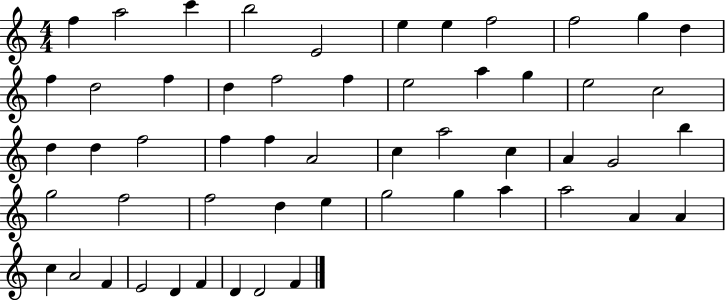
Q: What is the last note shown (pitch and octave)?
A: F4